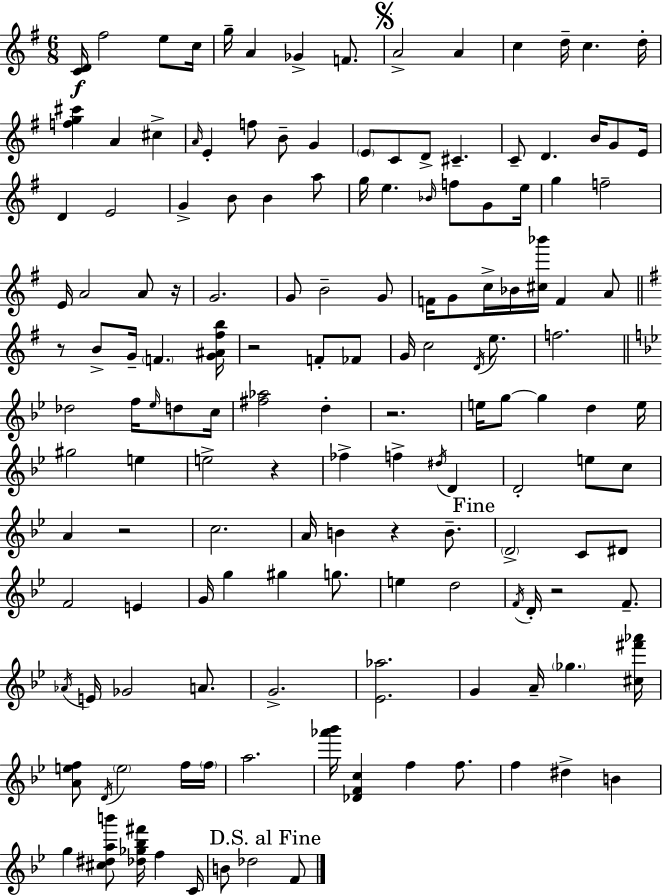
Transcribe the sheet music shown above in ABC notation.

X:1
T:
M:6/8
L:1/8
K:G
!f![CD]/2 f4 e c/2 | !tenuto!g/2 A2 !accent!_G2 =F3/2 !segno!| !accent!A4 A2 | c2 !tenuto!d/2 c3 .d/2 |
[=fg^c']2 A2 !accent!^c2 | {A/2} .E2 =f !tenuto!B G2 | E C !accent!D !tenuto!^C3 | !tenuto!C D3 B/2 G E/2 |
D2 E4 | !accent!G2 B B2 a | g/2 e3 {_B/2} =f G e/2 | g2 !tenuto!=f4 |
E/2 A4 A z/2 | G6 | G !tenuto!B4 G | =F/2 G !accent!c/2 _B/2 [^c_b']/2 =F2 A ||
K:G
z !accent!B !tenuto!G/2 =F3 [G^A^fb]/2 | z4 .=F _F | G/2 c4 {/D/2} e3/2 | =f6 ||
K:Gm
_d4 f/2 {e/2} =d c/2 | [^f_a]4 .d2 | z6 | =e/2 g- g2 d2 =e/2 |
^g4 =e2 | !accent!=e4 z2 | !accent!_f2 !accent!=f2 {/^d/2} =D2 | .D4 =e c |
A2 z4 | c6 | A/2 =B2 z2 !tenuto!=B3/2 "^Fine"| !accent!D4 C ^D |
F4 =E2 | G/2 g2 ^g2 =g3/2 | =e2 d4 | {/F/2} .D/2 z4 !tenuto!F3/2 |
{/_A/2} =E/2 _G4 =A3/2 | !accent!G6 | [E_a]6 | G2 !tenuto!A/2 _g3 [^c^f'_a']/2 |
[A=ef] {/D/2} =e4 f/2 f/2 | a6 | [_a'b']/2 [_DFc]2 f2 f3/2 | f2 !accent!^d2 =B2 |
g2 [^c^da=b'] [_d_g_b^f']/2 =f2 =C/2 | =B _d4 F "^D.S. al Fine"|]